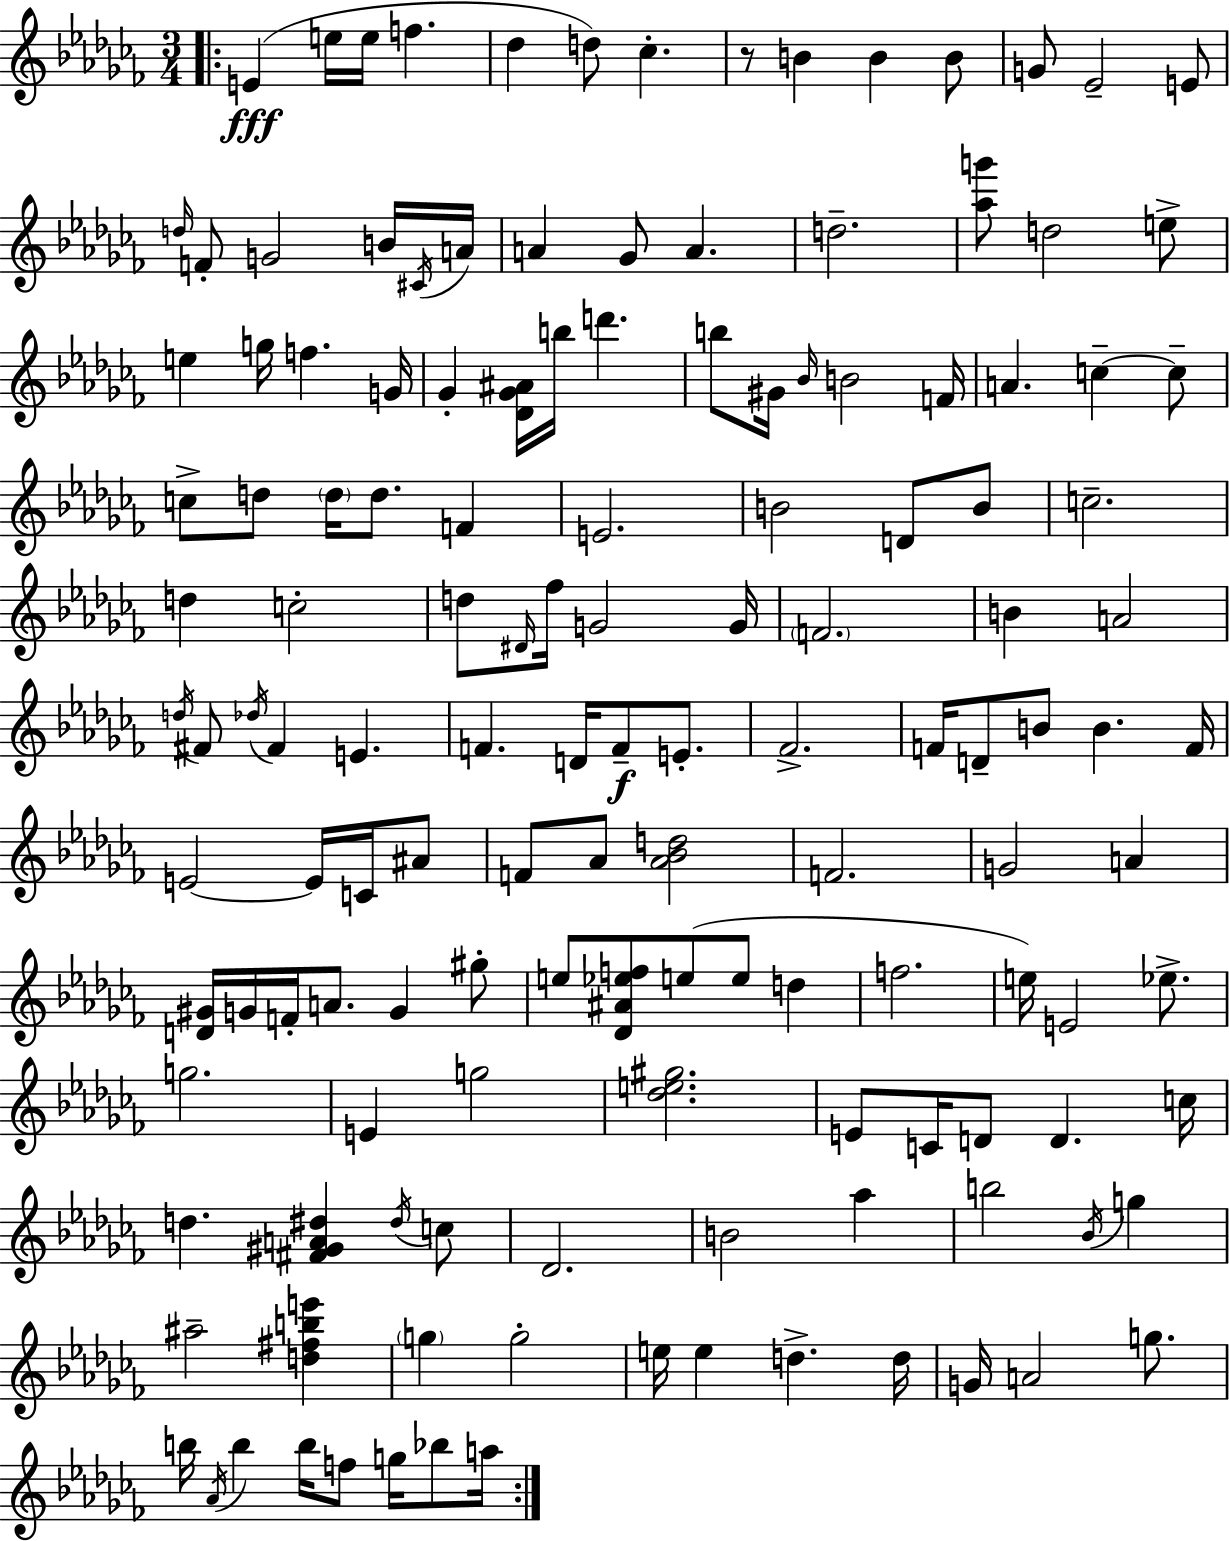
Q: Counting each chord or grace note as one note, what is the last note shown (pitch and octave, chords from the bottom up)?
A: A5